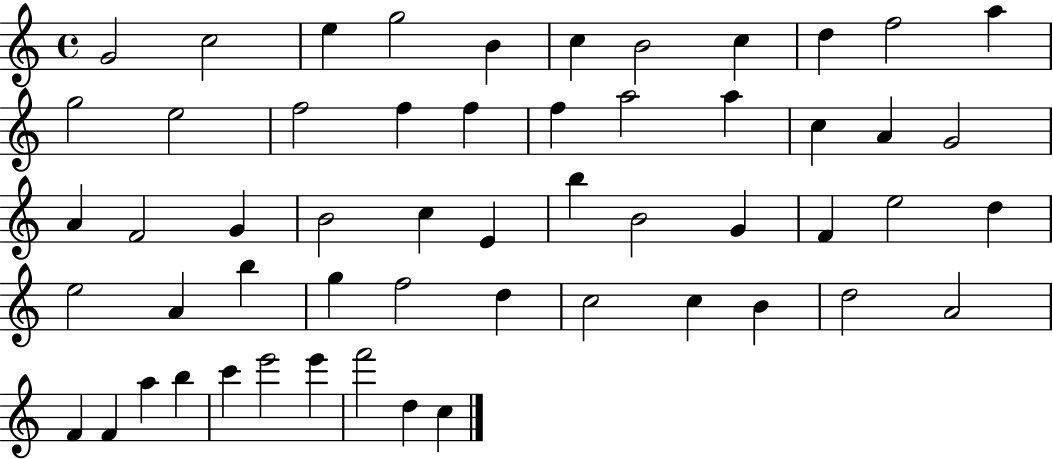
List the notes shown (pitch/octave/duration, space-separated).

G4/h C5/h E5/q G5/h B4/q C5/q B4/h C5/q D5/q F5/h A5/q G5/h E5/h F5/h F5/q F5/q F5/q A5/h A5/q C5/q A4/q G4/h A4/q F4/h G4/q B4/h C5/q E4/q B5/q B4/h G4/q F4/q E5/h D5/q E5/h A4/q B5/q G5/q F5/h D5/q C5/h C5/q B4/q D5/h A4/h F4/q F4/q A5/q B5/q C6/q E6/h E6/q F6/h D5/q C5/q